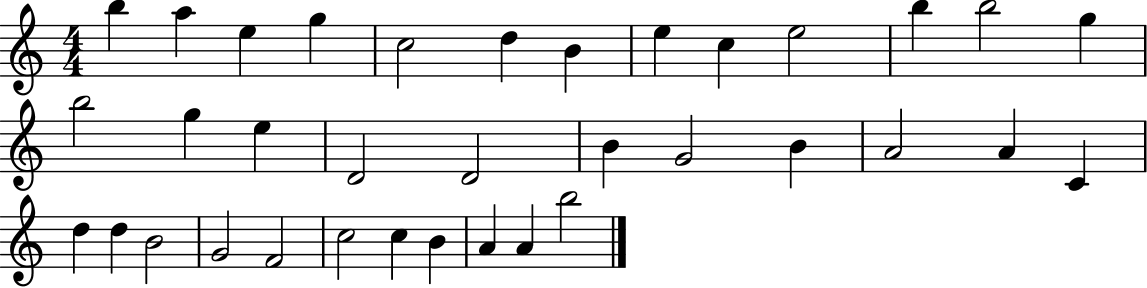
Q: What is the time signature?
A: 4/4